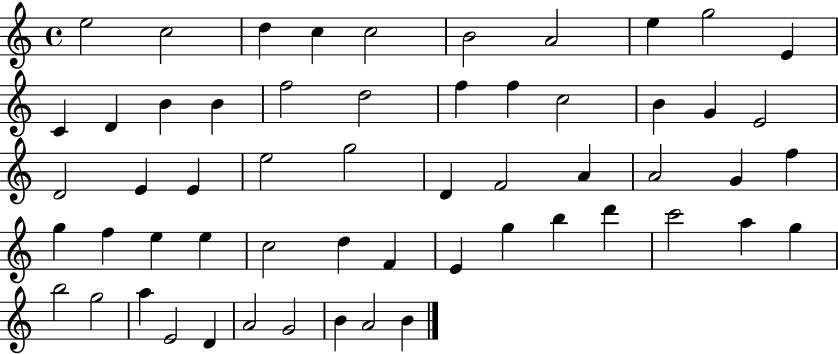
X:1
T:
M:C
L:1/8
K:C
e4 c4 | d2 c2 c4 | B4 A4 | e2 g4 E2 |
C2 D2 B2 B2 | f4 d4 | f2 f2 c4 | B2 G2 E4 |
D4 E2 E2 | e4 g4 | D2 F4 A2 | A4 G2 f2 |
g2 f2 e2 e2 | c4 d2 F2 | E2 g2 b2 d'2 | c'4 a2 g2 |
b4 g4 | a2 E4 D2 | A4 G4 | B2 A4 B2 |]